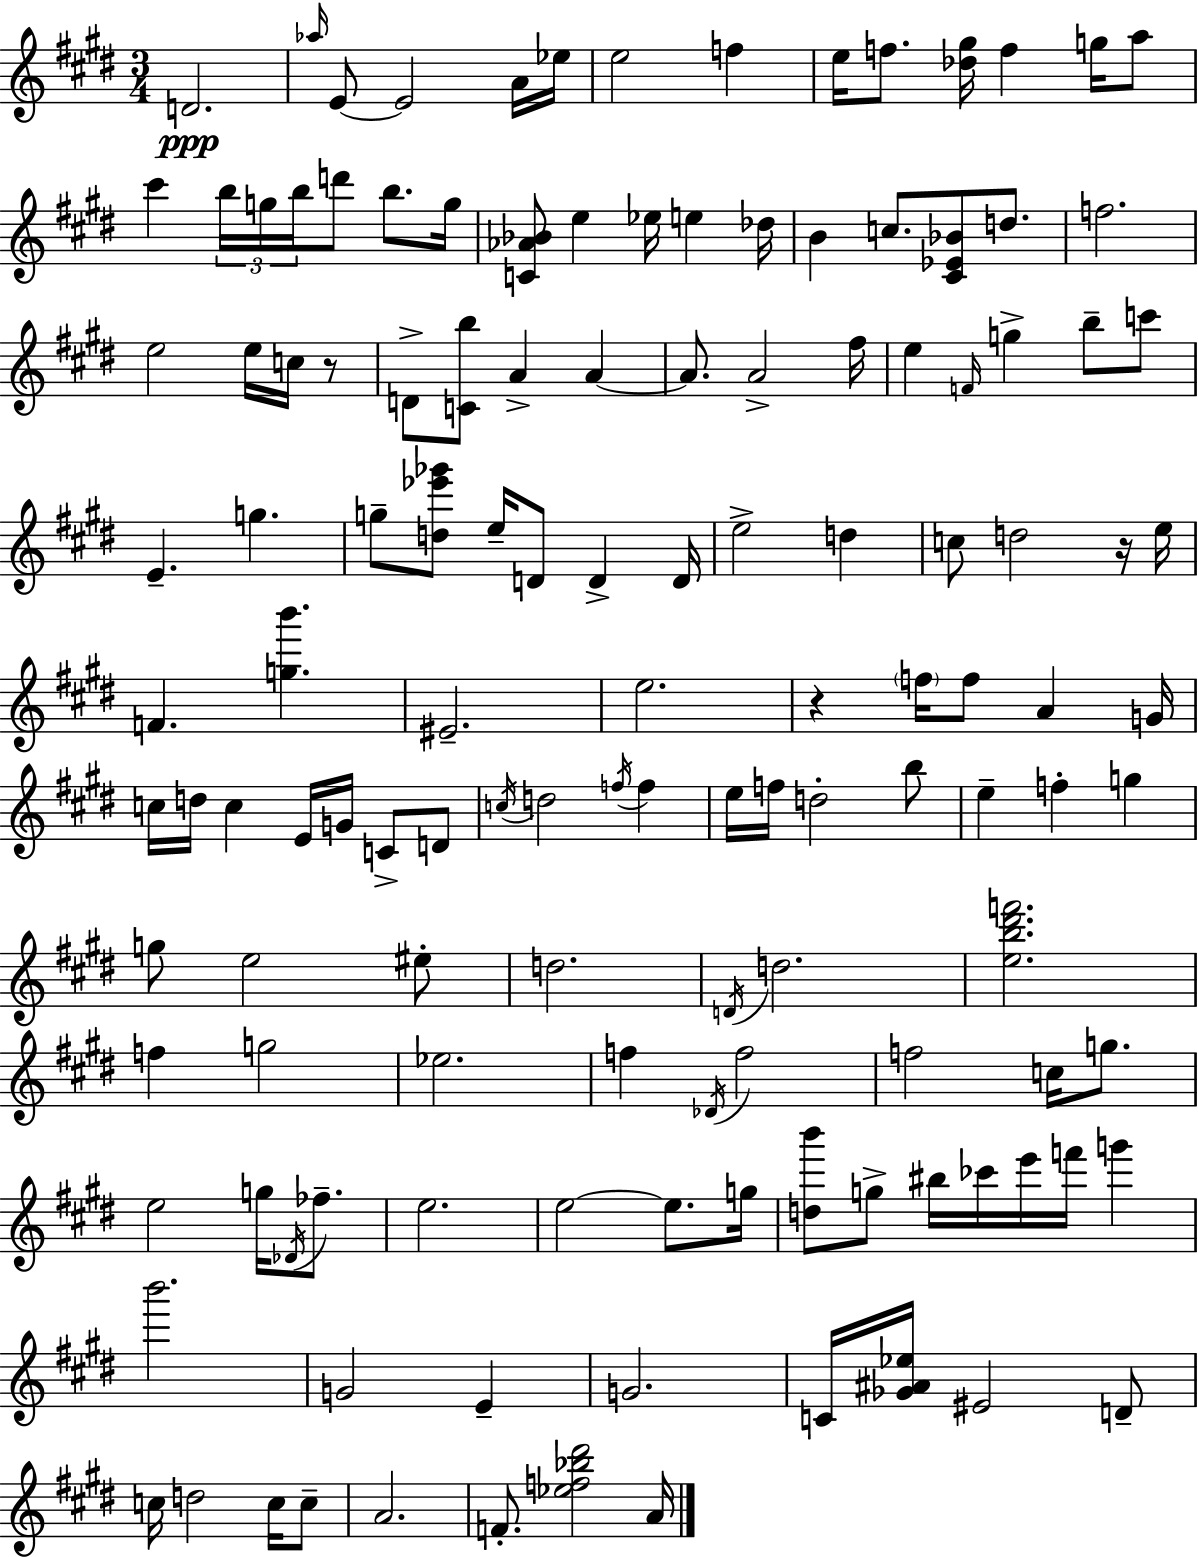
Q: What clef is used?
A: treble